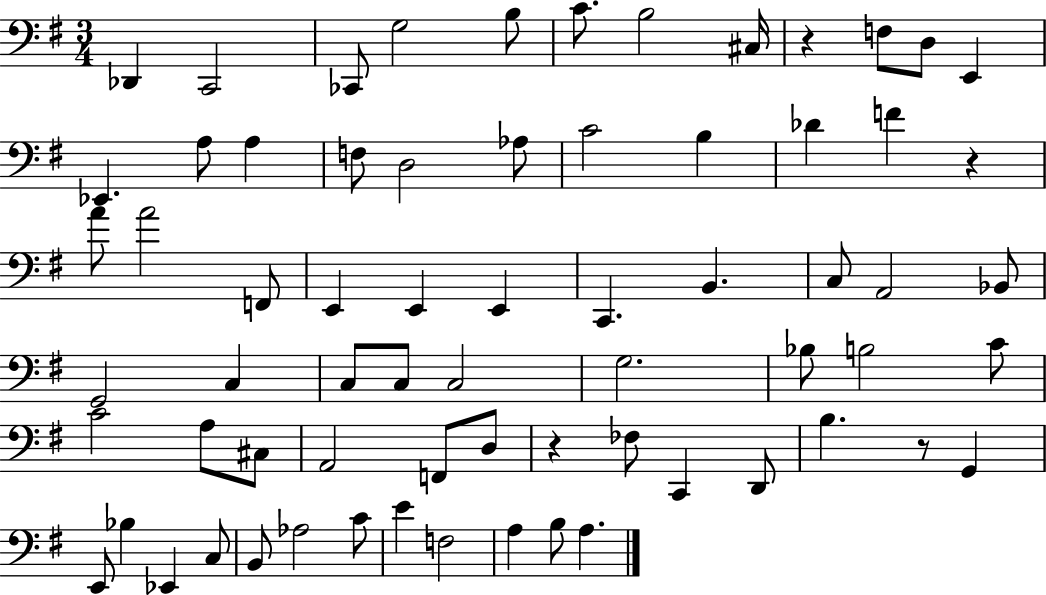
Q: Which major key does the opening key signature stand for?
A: G major